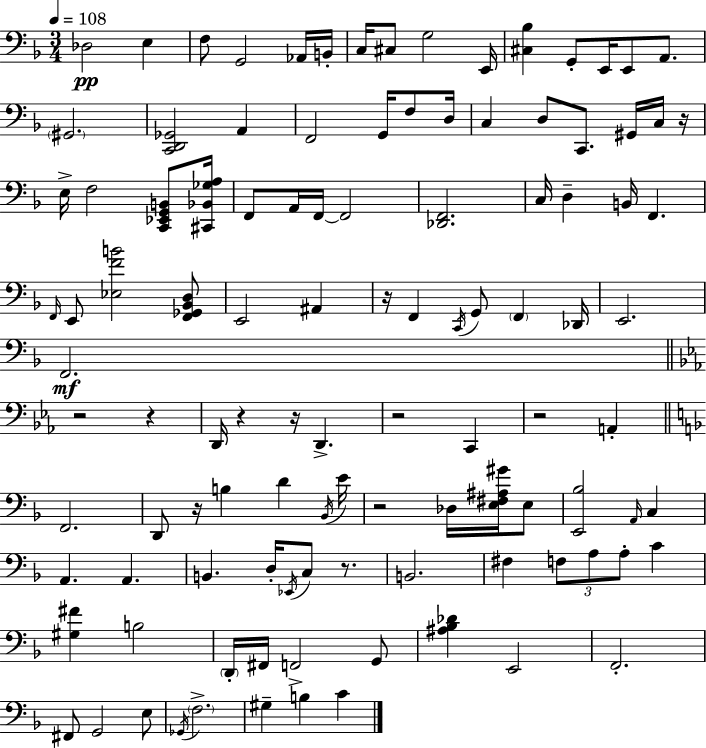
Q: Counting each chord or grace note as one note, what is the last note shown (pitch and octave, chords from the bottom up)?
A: C4